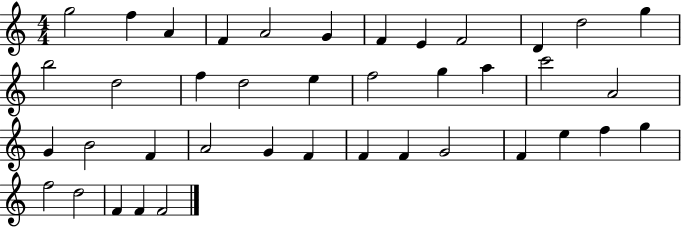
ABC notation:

X:1
T:
M:4/4
L:1/8
K:C
g4 f2 A2 | F2 A4 G2 | F2 E2 F4 | D2 d4 g2 |
b4 d4 | f2 d4 e2 | f4 g2 a2 | c'4 A4 |
G2 B4 F2 | A4 G2 F2 | F2 F2 G4 | F2 e2 f2 g2 |
f4 d4 | F2 F2 F4 |]